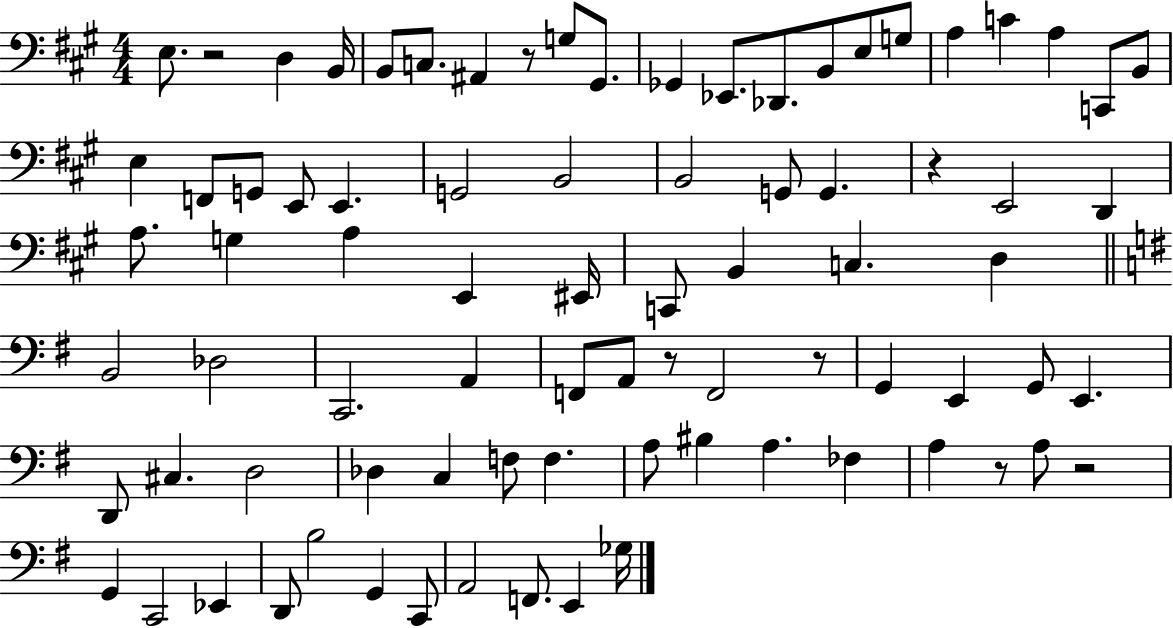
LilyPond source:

{
  \clef bass
  \numericTimeSignature
  \time 4/4
  \key a \major
  e8. r2 d4 b,16 | b,8 c8. ais,4 r8 g8 gis,8. | ges,4 ees,8. des,8. b,8 e8 g8 | a4 c'4 a4 c,8 b,8 | \break e4 f,8 g,8 e,8 e,4. | g,2 b,2 | b,2 g,8 g,4. | r4 e,2 d,4 | \break a8. g4 a4 e,4 eis,16 | c,8 b,4 c4. d4 | \bar "||" \break \key e \minor b,2 des2 | c,2. a,4 | f,8 a,8 r8 f,2 r8 | g,4 e,4 g,8 e,4. | \break d,8 cis4. d2 | des4 c4 f8 f4. | a8 bis4 a4. fes4 | a4 r8 a8 r2 | \break g,4 c,2 ees,4 | d,8 b2 g,4 c,8 | a,2 f,8. e,4 ges16 | \bar "|."
}